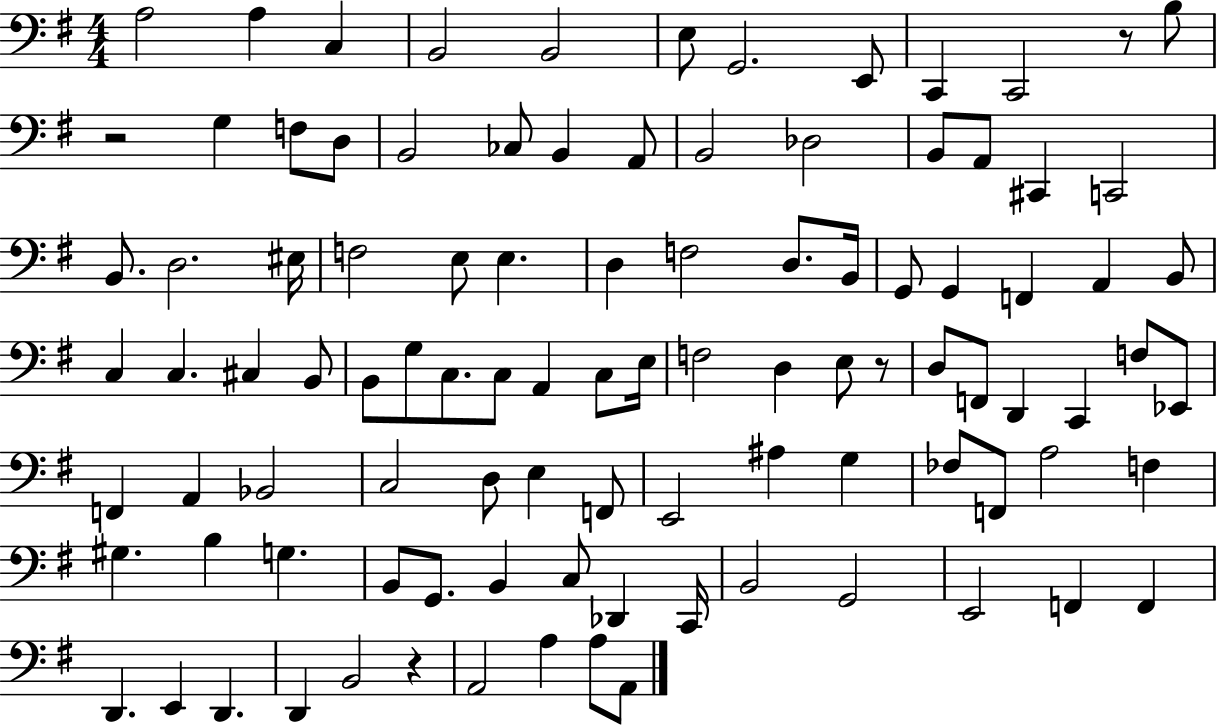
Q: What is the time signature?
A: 4/4